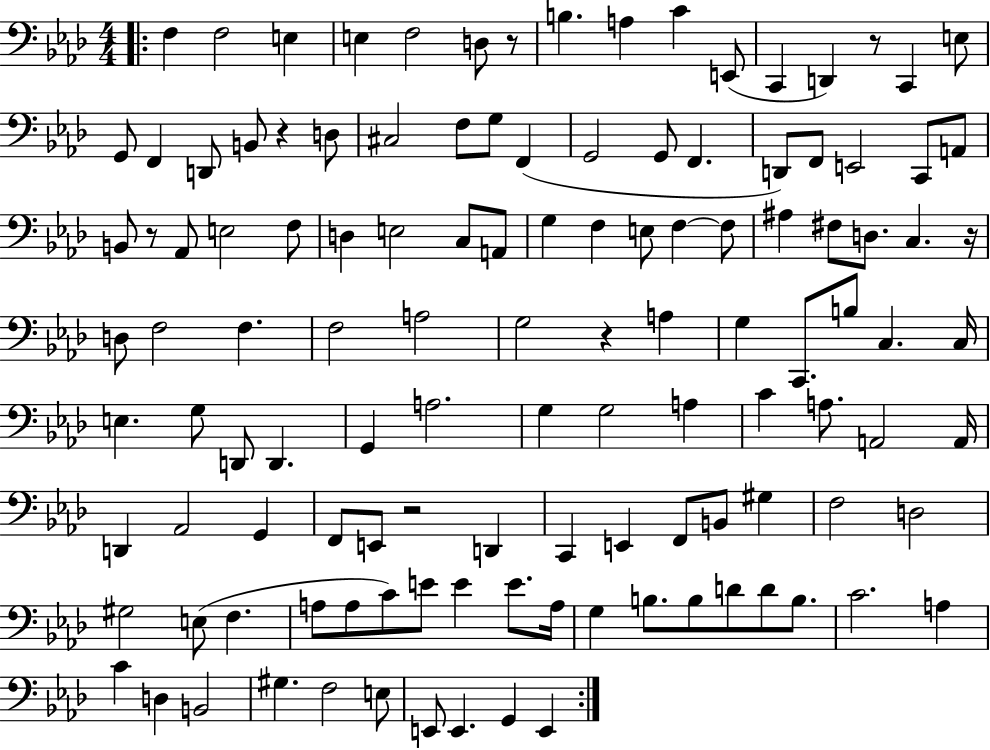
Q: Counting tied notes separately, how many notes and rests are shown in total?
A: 121